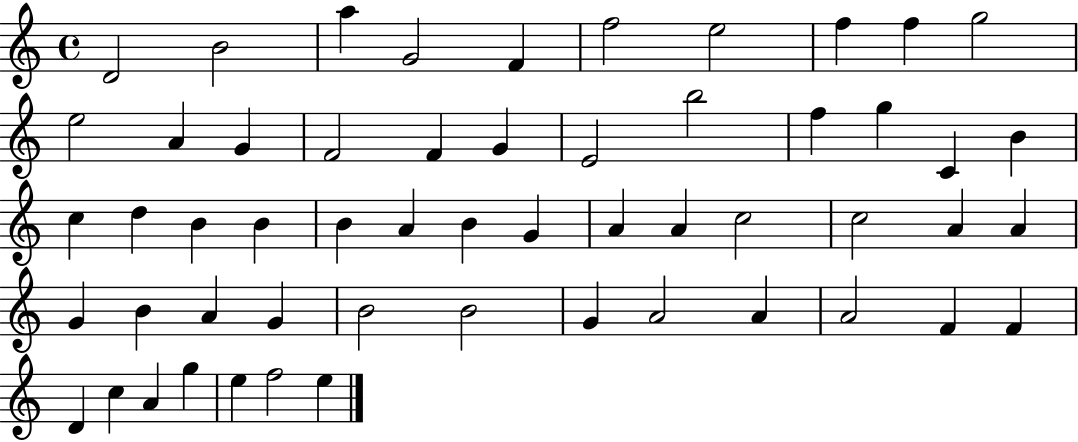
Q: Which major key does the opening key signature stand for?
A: C major